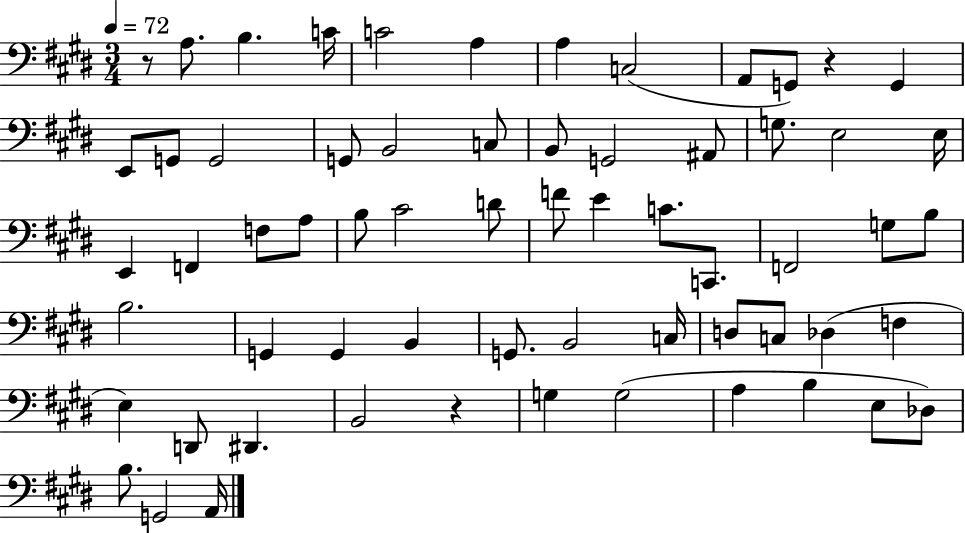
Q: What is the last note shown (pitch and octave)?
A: A2